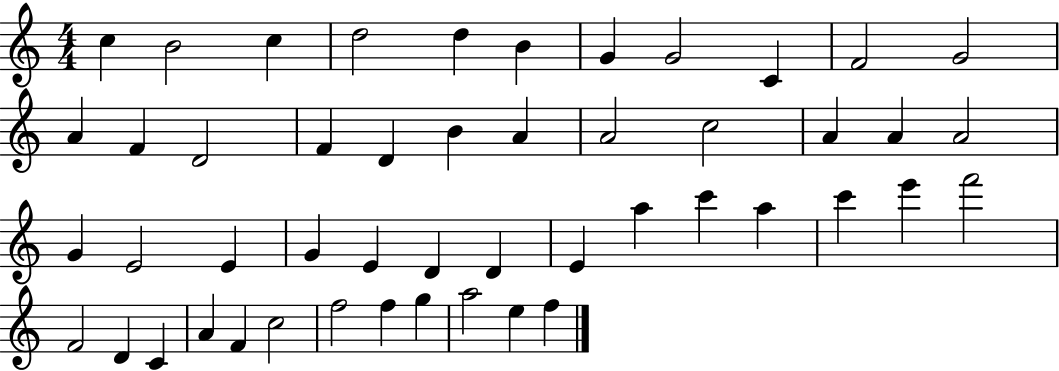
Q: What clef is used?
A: treble